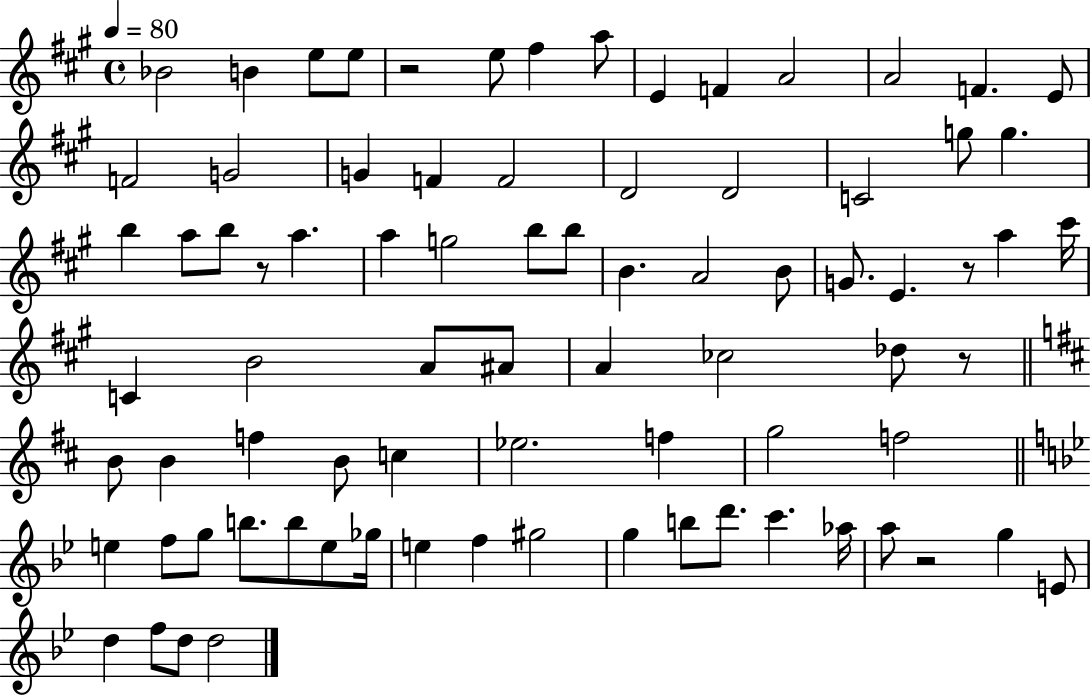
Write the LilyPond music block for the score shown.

{
  \clef treble
  \time 4/4
  \defaultTimeSignature
  \key a \major
  \tempo 4 = 80
  bes'2 b'4 e''8 e''8 | r2 e''8 fis''4 a''8 | e'4 f'4 a'2 | a'2 f'4. e'8 | \break f'2 g'2 | g'4 f'4 f'2 | d'2 d'2 | c'2 g''8 g''4. | \break b''4 a''8 b''8 r8 a''4. | a''4 g''2 b''8 b''8 | b'4. a'2 b'8 | g'8. e'4. r8 a''4 cis'''16 | \break c'4 b'2 a'8 ais'8 | a'4 ces''2 des''8 r8 | \bar "||" \break \key d \major b'8 b'4 f''4 b'8 c''4 | ees''2. f''4 | g''2 f''2 | \bar "||" \break \key bes \major e''4 f''8 g''8 b''8. b''8 e''8 ges''16 | e''4 f''4 gis''2 | g''4 b''8 d'''8. c'''4. aes''16 | a''8 r2 g''4 e'8 | \break d''4 f''8 d''8 d''2 | \bar "|."
}